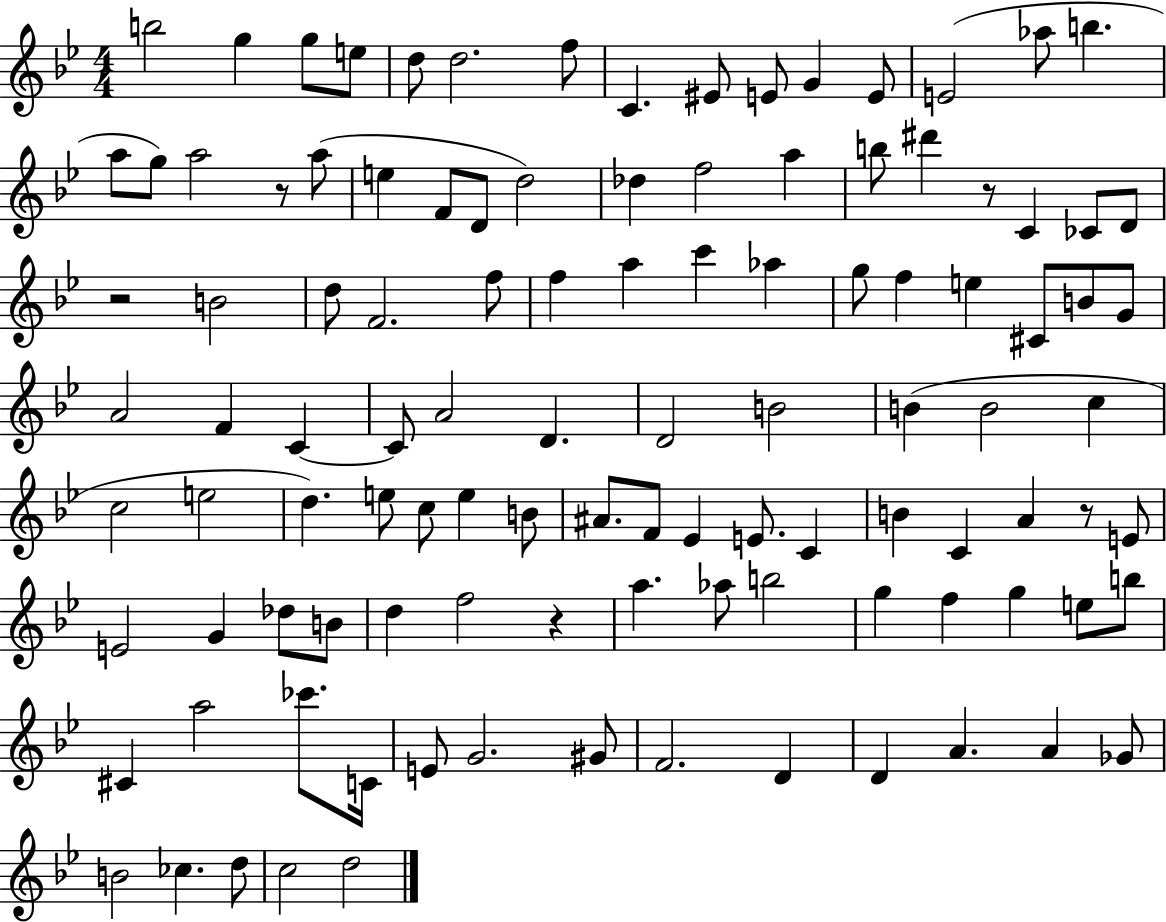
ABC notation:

X:1
T:
M:4/4
L:1/8
K:Bb
=b4 g2 g =e | d d6 f | C3 ^E =E G2 =E | (=E4 _a =b3 |
a g) a4 z (a | =e2 F D d4) | _d2 f4 a2 | =b ^d'2 z C2 _C =D |
z4 =B4 | d F6 f | f2 a2 c'2 _a2 | g f2 =e2 ^C =B G |
A4 F2 C2- | C A4 D3 | D4 =B4 | (=B2 =B4 c2 |
c4 =e4 | d3) =e c =e2 =B | ^A3/2 F E2 =E3/2 C2 | =B2 C2 A2 z =E |
=E4 G2 _d =B | d2 f4 z2 | a3 _a =b4 | g2 f2 g2 =e =b |
^C2 a4 _c'3/2 =C/2 | =E G6 ^G | F6 D2 | D2 A3 A2 _G |
=B4 _c3 d | c4 d4 |]